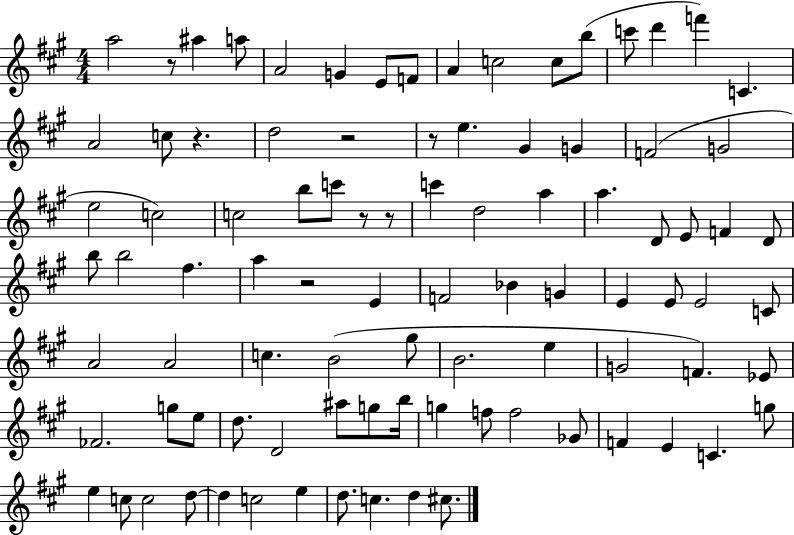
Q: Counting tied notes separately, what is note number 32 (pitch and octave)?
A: A5